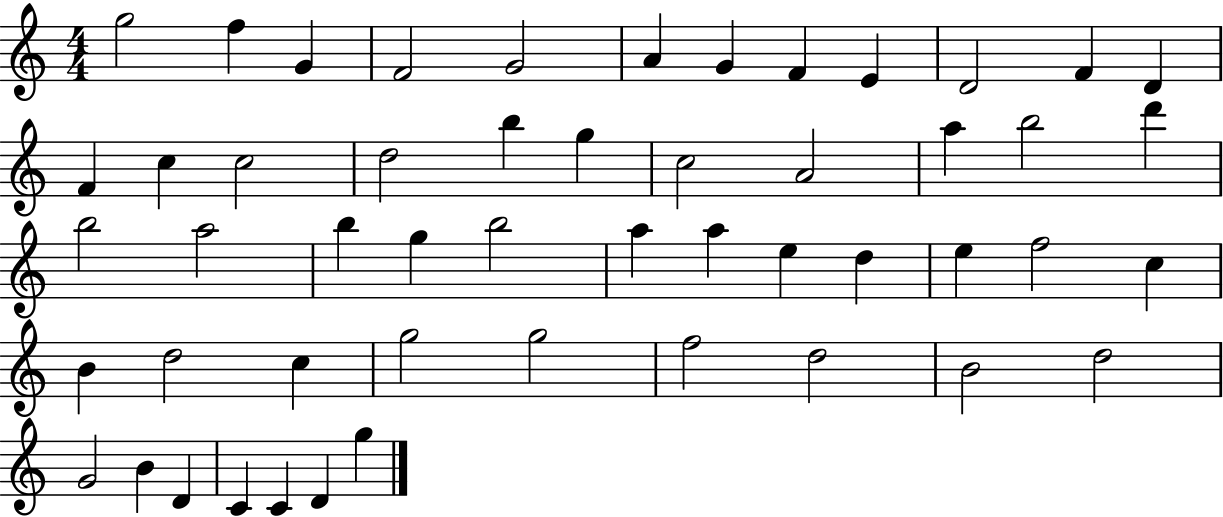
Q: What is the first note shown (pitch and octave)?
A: G5